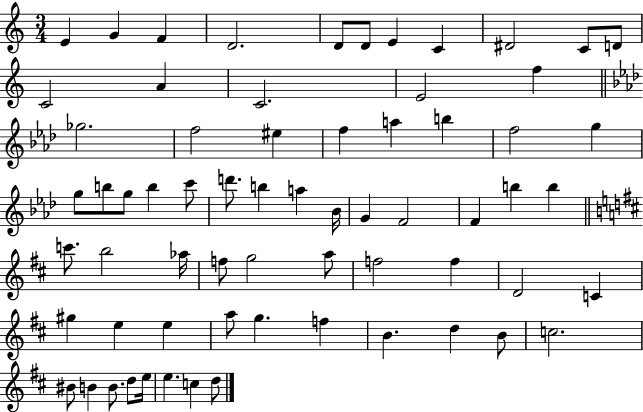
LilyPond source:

{
  \clef treble
  \numericTimeSignature
  \time 3/4
  \key c \major
  e'4 g'4 f'4 | d'2. | d'8 d'8 e'4 c'4 | dis'2 c'8 d'8 | \break c'2 a'4 | c'2. | e'2 f''4 | \bar "||" \break \key aes \major ges''2. | f''2 eis''4 | f''4 a''4 b''4 | f''2 g''4 | \break g''8 b''8 g''8 b''4 c'''8 | d'''8. b''4 a''4 bes'16 | g'4 f'2 | f'4 b''4 b''4 | \break \bar "||" \break \key d \major c'''8. b''2 aes''16 | f''8 g''2 a''8 | f''2 f''4 | d'2 c'4 | \break gis''4 e''4 e''4 | a''8 g''4. f''4 | b'4. d''4 b'8 | c''2. | \break bis'8 b'4 b'8. d''8 e''16 | e''4. c''4 d''8 | \bar "|."
}